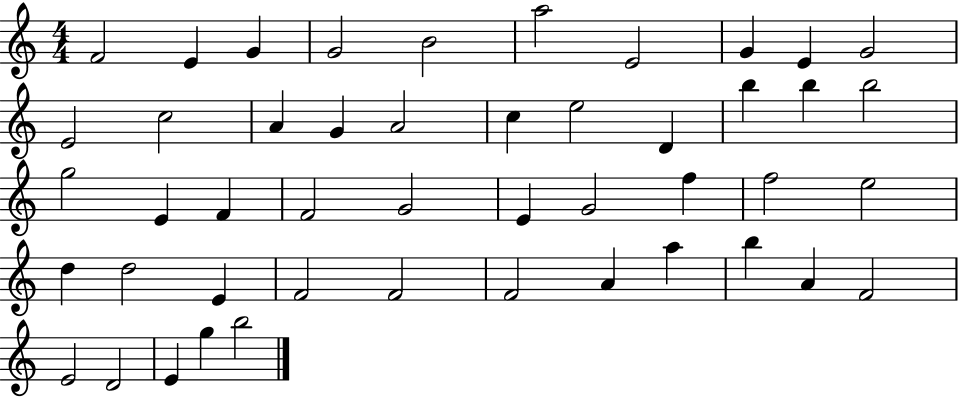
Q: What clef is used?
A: treble